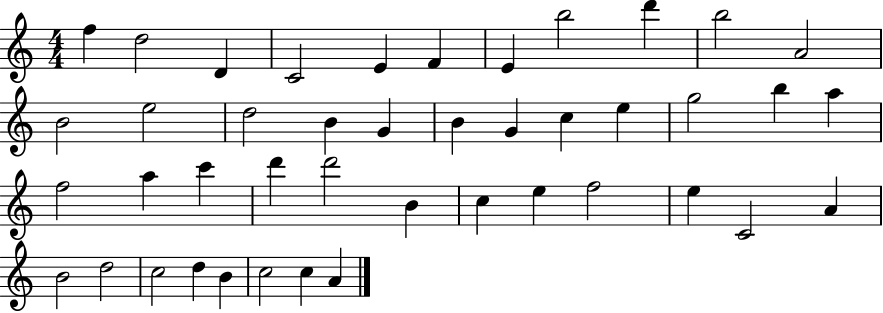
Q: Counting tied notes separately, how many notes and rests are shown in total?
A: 43